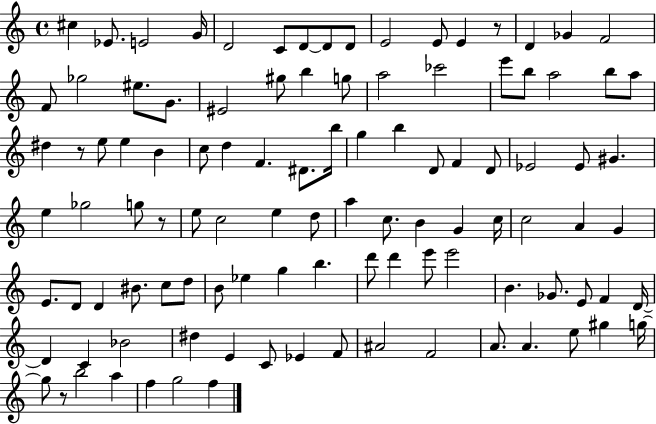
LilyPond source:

{
  \clef treble
  \time 4/4
  \defaultTimeSignature
  \key c \major
  cis''4 ees'8. e'2 g'16 | d'2 c'8 d'8~ d'8 d'8 | e'2 e'8 e'4 r8 | d'4 ges'4 f'2 | \break f'8 ges''2 eis''8. g'8. | eis'2 gis''8 b''4 g''8 | a''2 ces'''2 | e'''8 b''8 a''2 b''8 a''8 | \break dis''4 r8 e''8 e''4 b'4 | c''8 d''4 f'4. dis'8. b''16 | g''4 b''4 d'8 f'4 d'8 | ees'2 ees'8 gis'4. | \break e''4 ges''2 g''8 r8 | e''8 c''2 e''4 d''8 | a''4 c''8. b'4 g'4 c''16 | c''2 a'4 g'4 | \break e'8. d'8 d'4 bis'8. c''8 d''8 | b'8 ees''4 g''4 b''4. | d'''8 d'''4 e'''8 e'''2 | b'4. ges'8. e'8 f'4 d'16~ | \break d'4 c'4 bes'2 | dis''4 e'4 c'8 ees'4 f'8 | ais'2 f'2 | a'8. a'4. e''8 gis''4 g''16~ | \break g''8 r8 b''2 a''4 | f''4 g''2 f''4 | \bar "|."
}